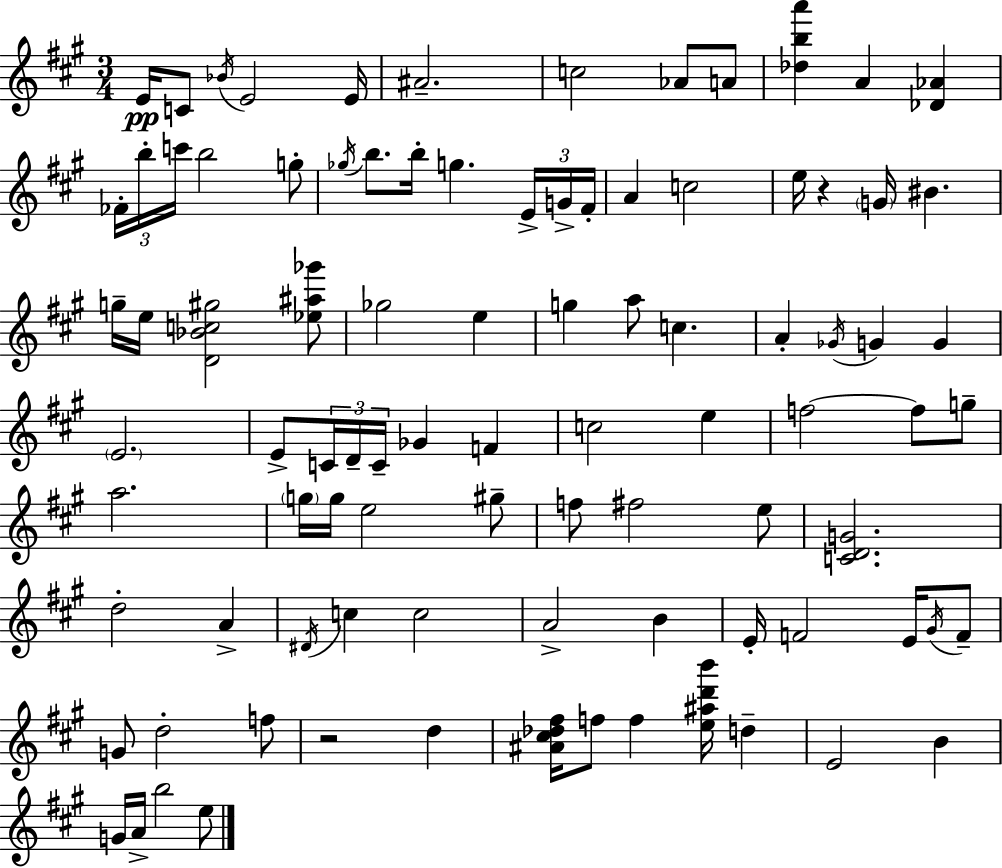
{
  \clef treble
  \numericTimeSignature
  \time 3/4
  \key a \major
  e'16\pp c'8 \acciaccatura { bes'16 } e'2 e'16 | ais'2.-- | c''2 aes'8 a'8 | <des'' b'' a'''>4 a'4 <des' aes'>4 | \break \tuplet 3/2 { fes'16-. b''16-. c'''16 } b''2 g''8-. | \acciaccatura { ges''16 } b''8. b''16-. g''4. \tuplet 3/2 { e'16-> g'16-> fis'16-. } | a'4 c''2 | e''16 r4 \parenthesize g'16 bis'4. | \break g''16-- e''16 <d' bes' c'' gis''>2 <ees'' ais'' ges'''>8 | ges''2 e''4 | g''4 a''8 c''4. | a'4-. \acciaccatura { ges'16 } g'4 g'4 | \break \parenthesize e'2. | e'8-> \tuplet 3/2 { c'16 d'16-- c'16-- } ges'4 f'4 | c''2 e''4 | f''2~ f''8 g''8-- | \break a''2. | \parenthesize g''16 g''16 e''2 gis''8-- | f''8 fis''2 e''8 | <c' d' g'>2. | \break d''2-. a'4-> | \acciaccatura { dis'16 } c''4 c''2 | a'2-> b'4 | e'16-. f'2 e'16 \acciaccatura { gis'16 } f'8-- | \break g'8 d''2-. f''8 | r2 d''4 | <ais' cis'' des'' fis''>16 f''8 f''4 <e'' ais'' d''' b'''>16 d''4-- | e'2 b'4 | \break g'16 a'16-> b''2 e''8 | \bar "|."
}